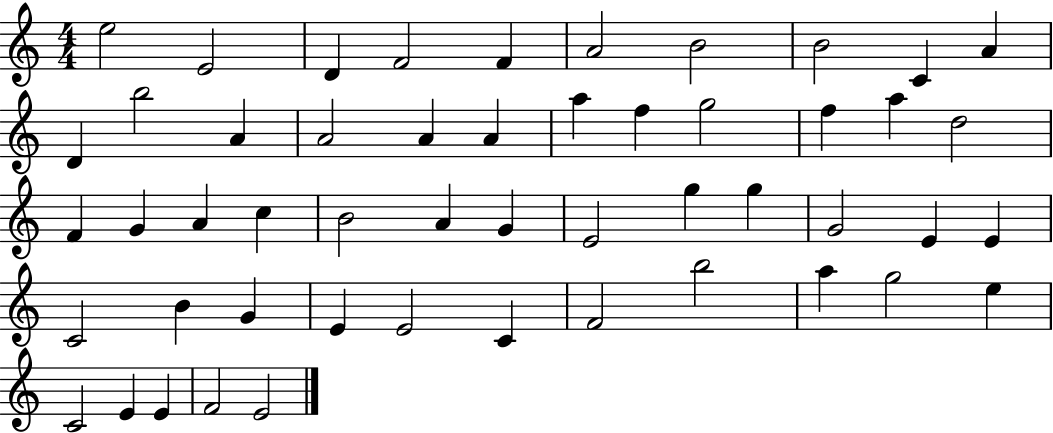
{
  \clef treble
  \numericTimeSignature
  \time 4/4
  \key c \major
  e''2 e'2 | d'4 f'2 f'4 | a'2 b'2 | b'2 c'4 a'4 | \break d'4 b''2 a'4 | a'2 a'4 a'4 | a''4 f''4 g''2 | f''4 a''4 d''2 | \break f'4 g'4 a'4 c''4 | b'2 a'4 g'4 | e'2 g''4 g''4 | g'2 e'4 e'4 | \break c'2 b'4 g'4 | e'4 e'2 c'4 | f'2 b''2 | a''4 g''2 e''4 | \break c'2 e'4 e'4 | f'2 e'2 | \bar "|."
}